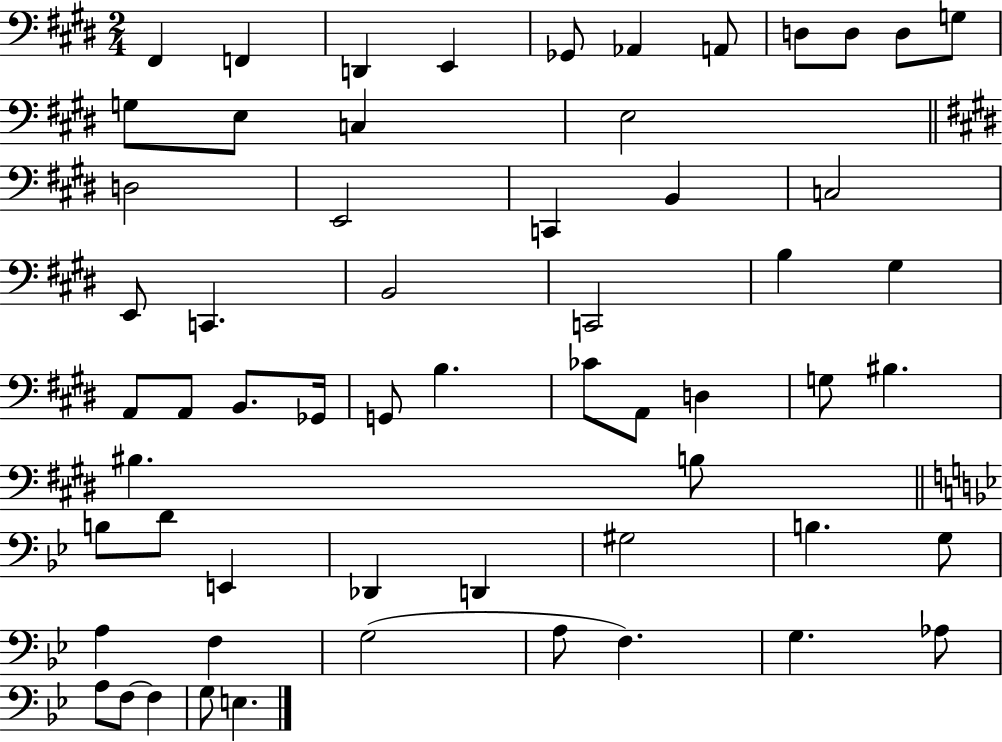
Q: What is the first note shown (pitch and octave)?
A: F#2